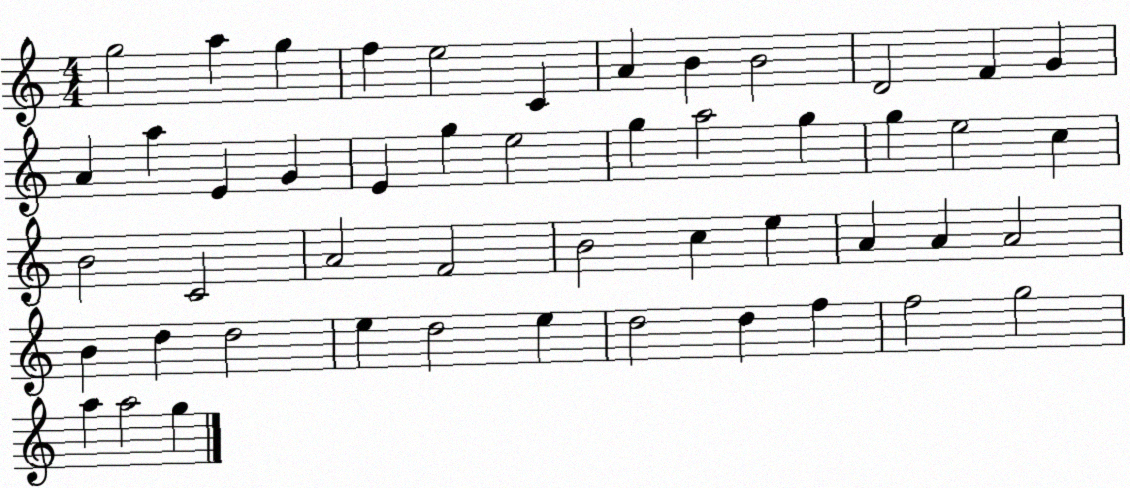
X:1
T:
M:4/4
L:1/8
K:C
g4 a2 g2 | f2 e4 C2 | A2 B2 B4 | D4 F2 G2 |
A2 a2 E2 G2 | E2 g2 e4 | g2 a4 g2 | g2 e4 c2 |
B4 C4 | A4 F4 | B4 c2 e2 | A2 A2 A4 |
B2 d2 d4 | e2 d4 e2 | d4 d2 f2 | f4 g4 |
a2 a4 g2 |]